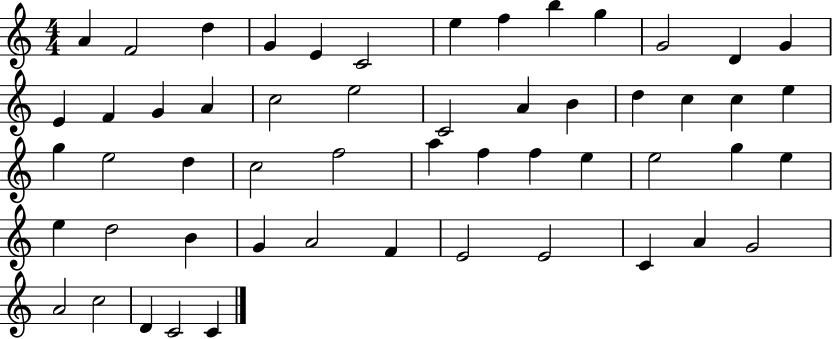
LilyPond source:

{
  \clef treble
  \numericTimeSignature
  \time 4/4
  \key c \major
  a'4 f'2 d''4 | g'4 e'4 c'2 | e''4 f''4 b''4 g''4 | g'2 d'4 g'4 | \break e'4 f'4 g'4 a'4 | c''2 e''2 | c'2 a'4 b'4 | d''4 c''4 c''4 e''4 | \break g''4 e''2 d''4 | c''2 f''2 | a''4 f''4 f''4 e''4 | e''2 g''4 e''4 | \break e''4 d''2 b'4 | g'4 a'2 f'4 | e'2 e'2 | c'4 a'4 g'2 | \break a'2 c''2 | d'4 c'2 c'4 | \bar "|."
}